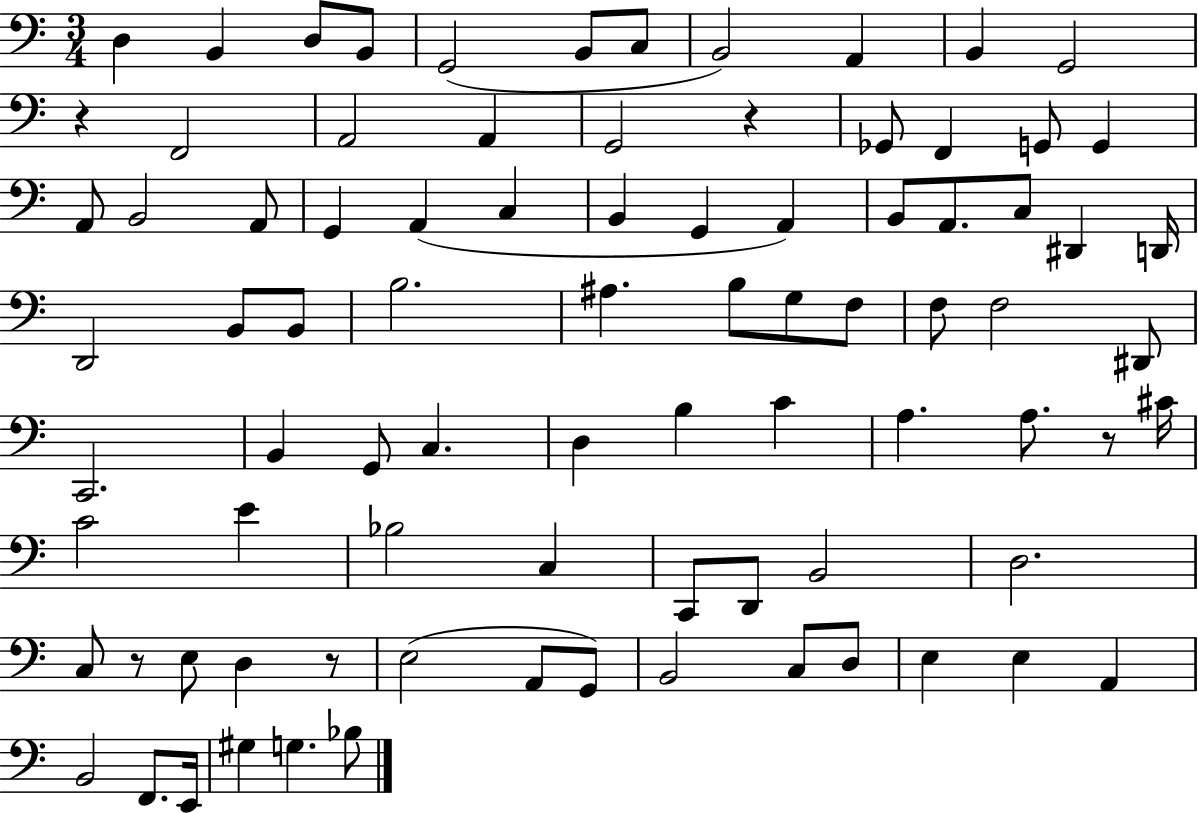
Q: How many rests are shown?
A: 5